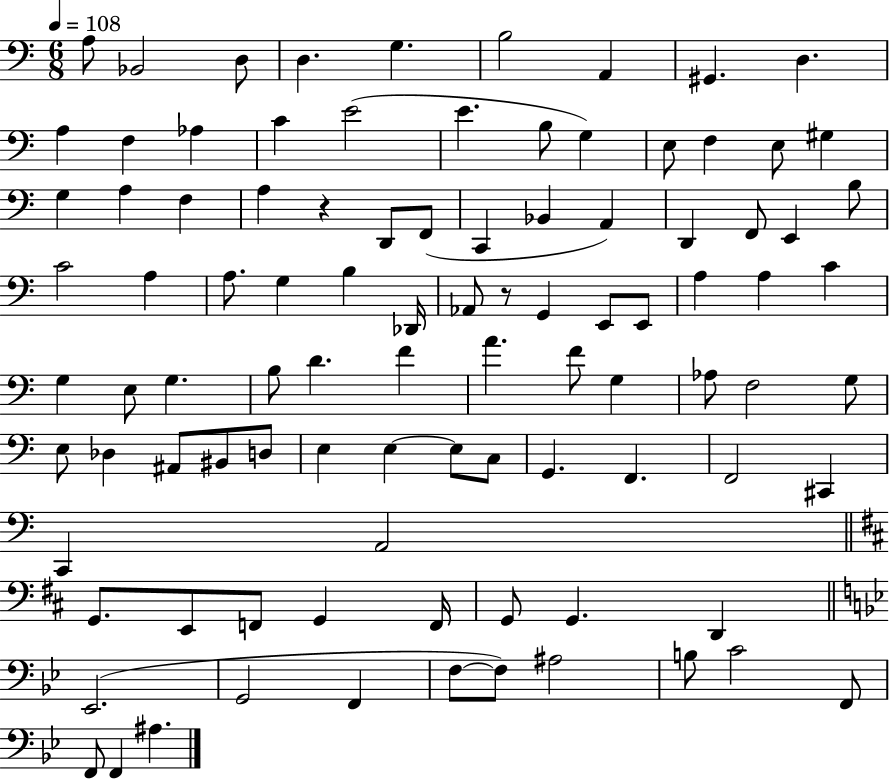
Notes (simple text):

A3/e Bb2/h D3/e D3/q. G3/q. B3/h A2/q G#2/q. D3/q. A3/q F3/q Ab3/q C4/q E4/h E4/q. B3/e G3/q E3/e F3/q E3/e G#3/q G3/q A3/q F3/q A3/q R/q D2/e F2/e C2/q Bb2/q A2/q D2/q F2/e E2/q B3/e C4/h A3/q A3/e. G3/q B3/q Db2/s Ab2/e R/e G2/q E2/e E2/e A3/q A3/q C4/q G3/q E3/e G3/q. B3/e D4/q. F4/q A4/q. F4/e G3/q Ab3/e F3/h G3/e E3/e Db3/q A#2/e B#2/e D3/e E3/q E3/q E3/e C3/e G2/q. F2/q. F2/h C#2/q C2/q A2/h G2/e. E2/e F2/e G2/q F2/s G2/e G2/q. D2/q Eb2/h. G2/h F2/q F3/e F3/e A#3/h B3/e C4/h F2/e F2/e F2/q A#3/q.